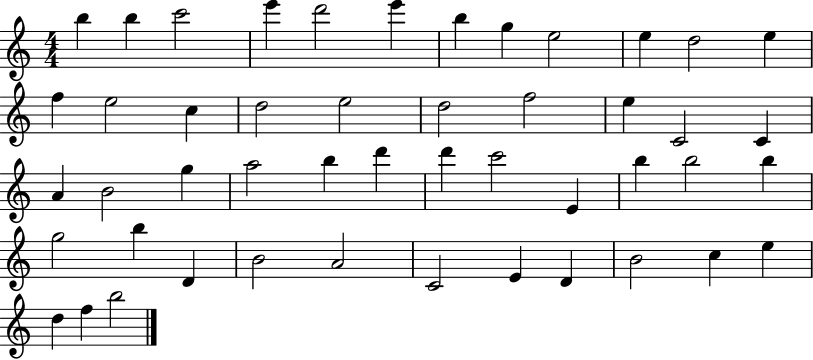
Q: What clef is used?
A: treble